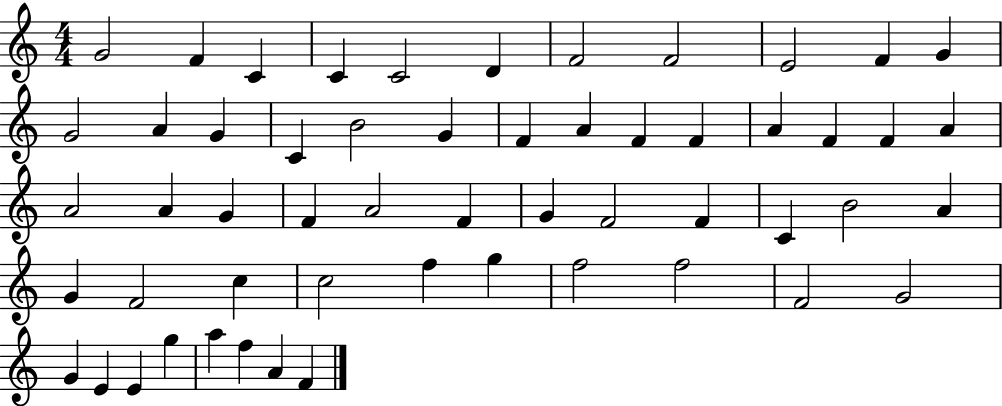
{
  \clef treble
  \numericTimeSignature
  \time 4/4
  \key c \major
  g'2 f'4 c'4 | c'4 c'2 d'4 | f'2 f'2 | e'2 f'4 g'4 | \break g'2 a'4 g'4 | c'4 b'2 g'4 | f'4 a'4 f'4 f'4 | a'4 f'4 f'4 a'4 | \break a'2 a'4 g'4 | f'4 a'2 f'4 | g'4 f'2 f'4 | c'4 b'2 a'4 | \break g'4 f'2 c''4 | c''2 f''4 g''4 | f''2 f''2 | f'2 g'2 | \break g'4 e'4 e'4 g''4 | a''4 f''4 a'4 f'4 | \bar "|."
}